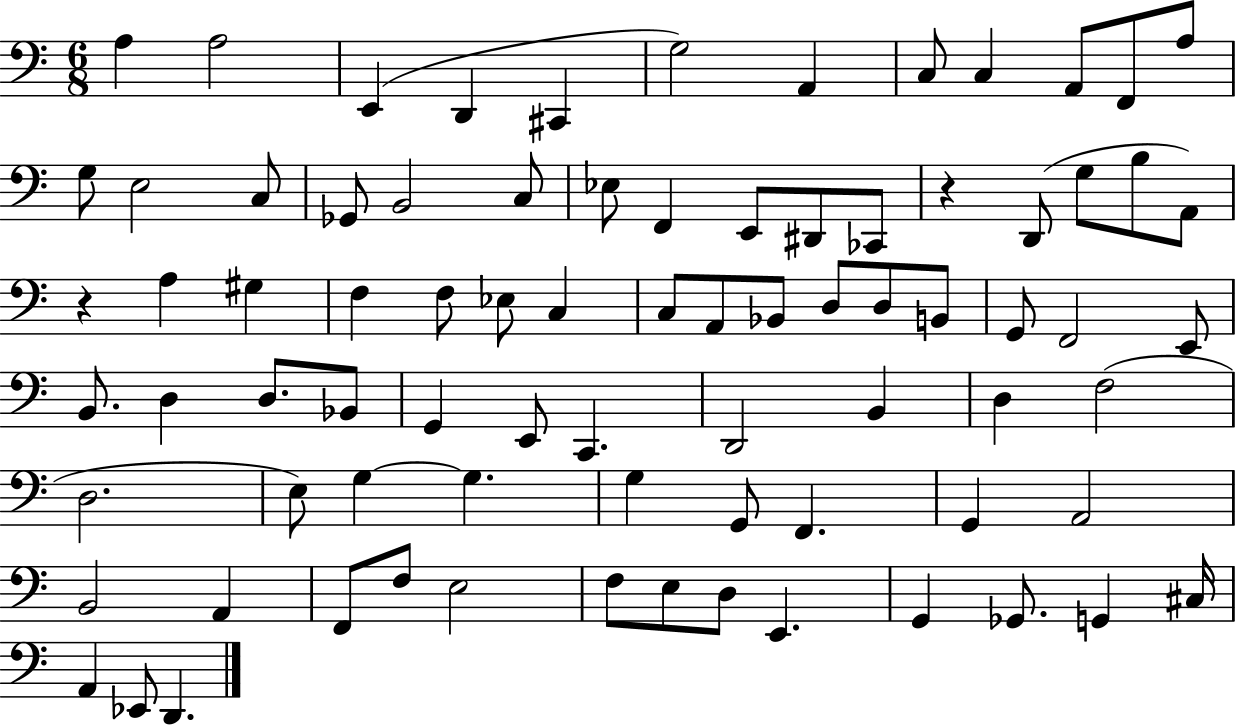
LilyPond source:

{
  \clef bass
  \numericTimeSignature
  \time 6/8
  \key c \major
  a4 a2 | e,4( d,4 cis,4 | g2) a,4 | c8 c4 a,8 f,8 a8 | \break g8 e2 c8 | ges,8 b,2 c8 | ees8 f,4 e,8 dis,8 ces,8 | r4 d,8( g8 b8 a,8) | \break r4 a4 gis4 | f4 f8 ees8 c4 | c8 a,8 bes,8 d8 d8 b,8 | g,8 f,2 e,8 | \break b,8. d4 d8. bes,8 | g,4 e,8 c,4. | d,2 b,4 | d4 f2( | \break d2. | e8) g4~ g4. | g4 g,8 f,4. | g,4 a,2 | \break b,2 a,4 | f,8 f8 e2 | f8 e8 d8 e,4. | g,4 ges,8. g,4 cis16 | \break a,4 ees,8 d,4. | \bar "|."
}